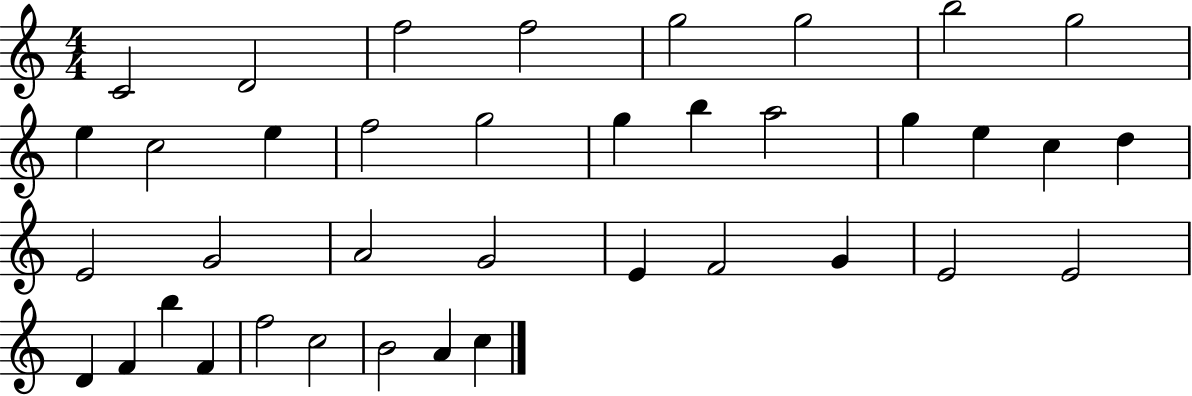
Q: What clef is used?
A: treble